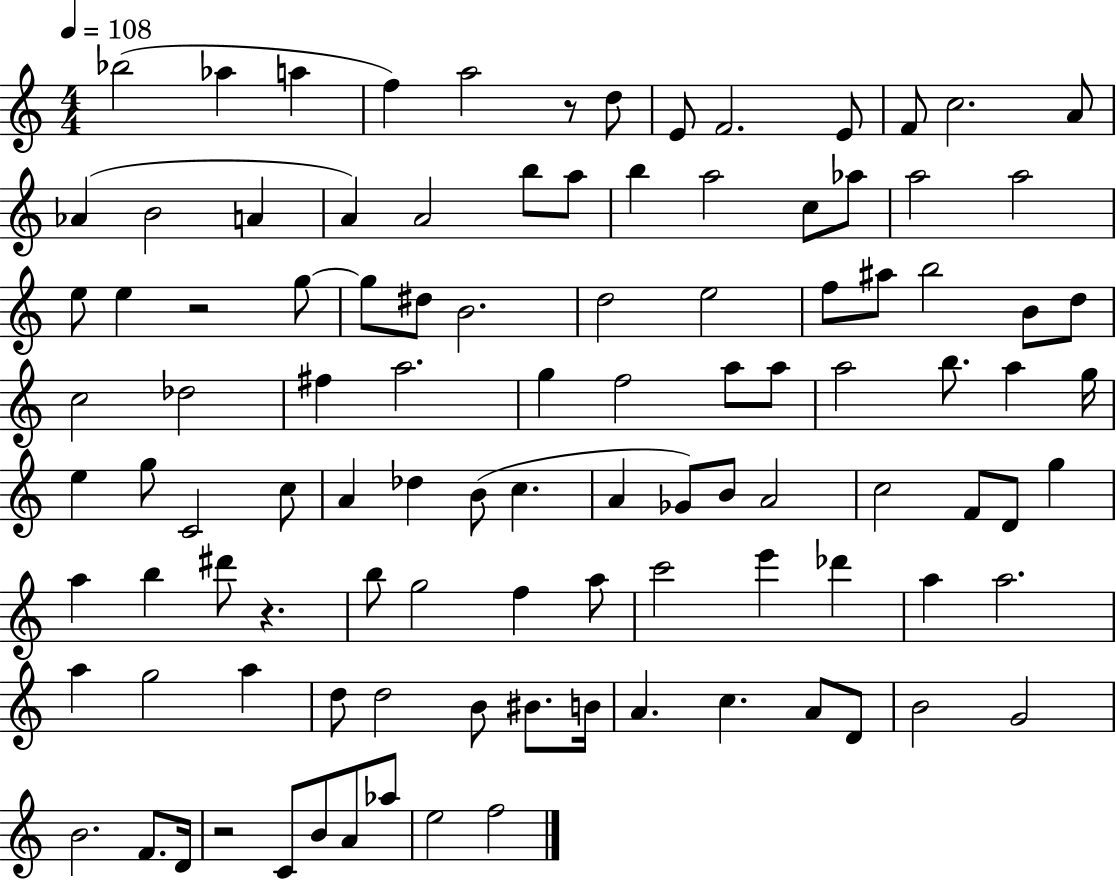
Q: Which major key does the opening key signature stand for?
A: C major